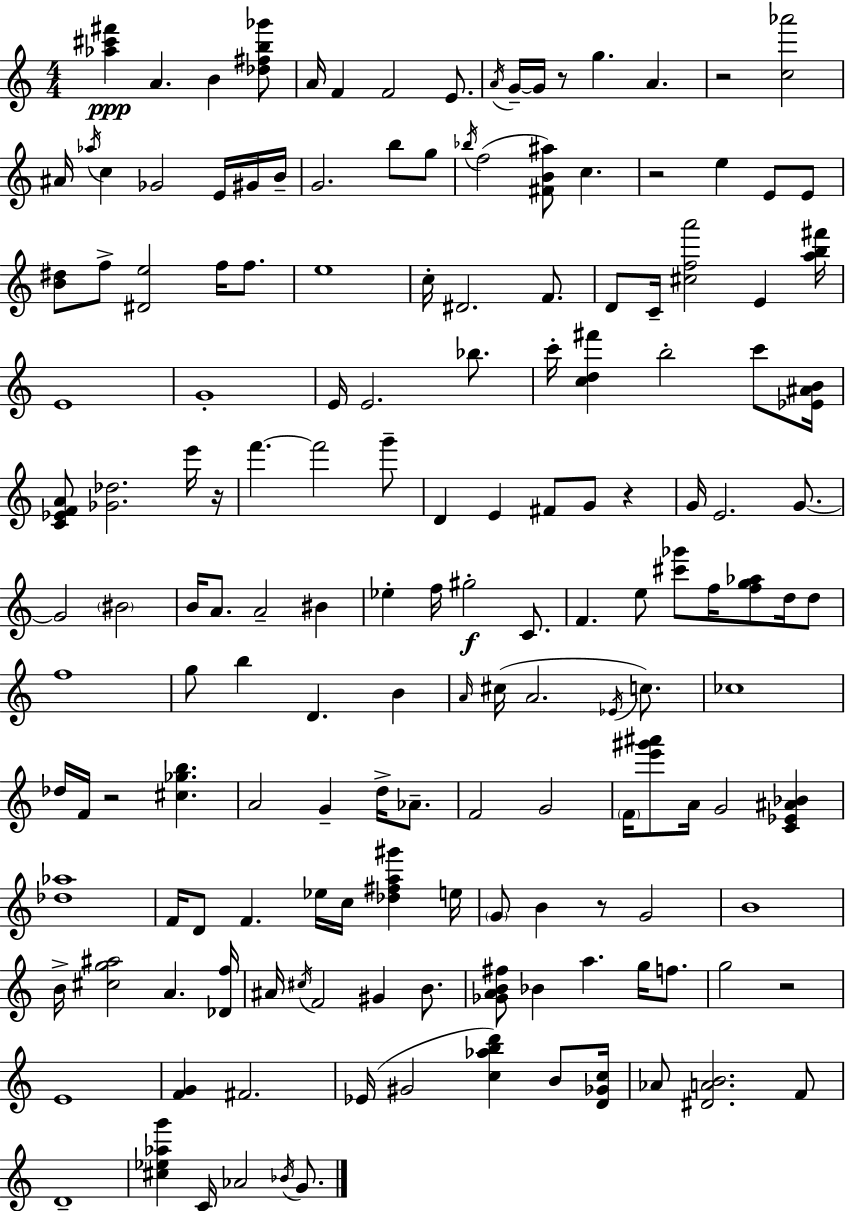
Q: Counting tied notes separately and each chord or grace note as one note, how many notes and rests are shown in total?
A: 162